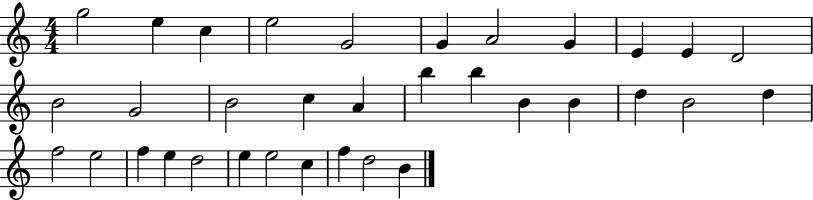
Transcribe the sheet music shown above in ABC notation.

X:1
T:
M:4/4
L:1/8
K:C
g4 e2 c2 | e4 G4 | G2 A4 G2 | E2 E2 D4 |
B4 G4 | B4 c2 A2 | b2 b2 B2 B2 | d2 B4 d2 |
f4 e4 | f2 e2 d4 | e2 e4 c2 | f2 d4 B2 |]